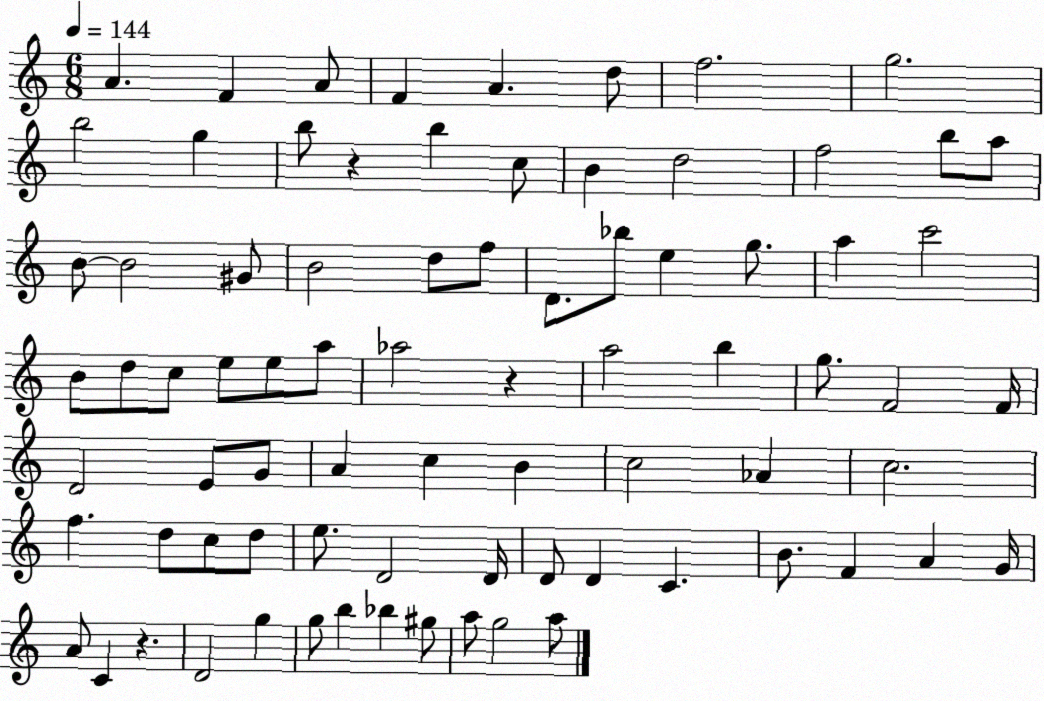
X:1
T:
M:6/8
L:1/8
Q:1/4=144
K:C
A3 F2 A | F2 A3 d | f6 | g6 |
b4 g2 | b z2 b2 c | B2 d4 | f4 b a |
B- B4 ^G | B4 d f | D3/2 _b e2 g3/2 | a2 c'4 |
B d c e e a | _a4 z2 | a4 b2 | g3/2 F4 F/2 |
D4 E G | A2 c2 B2 | c4 _A2 | c6 |
f3 d c d | e3/2 D4 D/2 | D D2 C3 | B3/2 F2 A2 G/2 |
A C2 z3 | D4 g2 | g b2 _b2 ^g | a g4 a |]